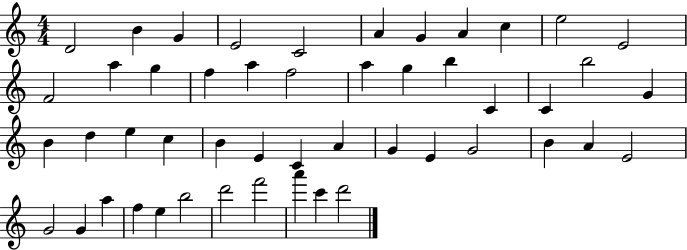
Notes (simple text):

D4/h B4/q G4/q E4/h C4/h A4/q G4/q A4/q C5/q E5/h E4/h F4/h A5/q G5/q F5/q A5/q F5/h A5/q G5/q B5/q C4/q C4/q B5/h G4/q B4/q D5/q E5/q C5/q B4/q E4/q C4/q A4/q G4/q E4/q G4/h B4/q A4/q E4/h G4/h G4/q A5/q F5/q E5/q B5/h D6/h F6/h A6/q C6/q D6/h